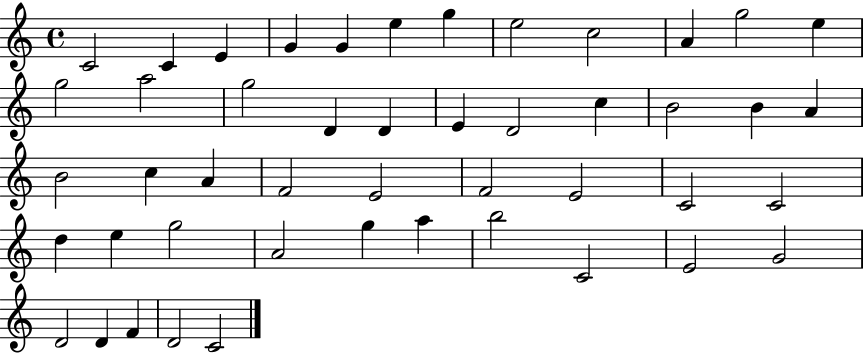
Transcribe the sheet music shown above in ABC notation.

X:1
T:
M:C
L:1/8
K:C
C4 C2 E2 | G2 G2 e2 g2 | e4 c4 | A2 g4 e2 |
g4 a4 | g4 D2 D2 | E2 D4 c2 | B4 B2 A2 |
B4 c2 A2 | F4 E4 | F4 E4 | C4 C4 |
d2 e2 g4 | A4 g2 a2 | b4 C4 | E4 G4 |
D4 D2 F2 | D4 C4 |]